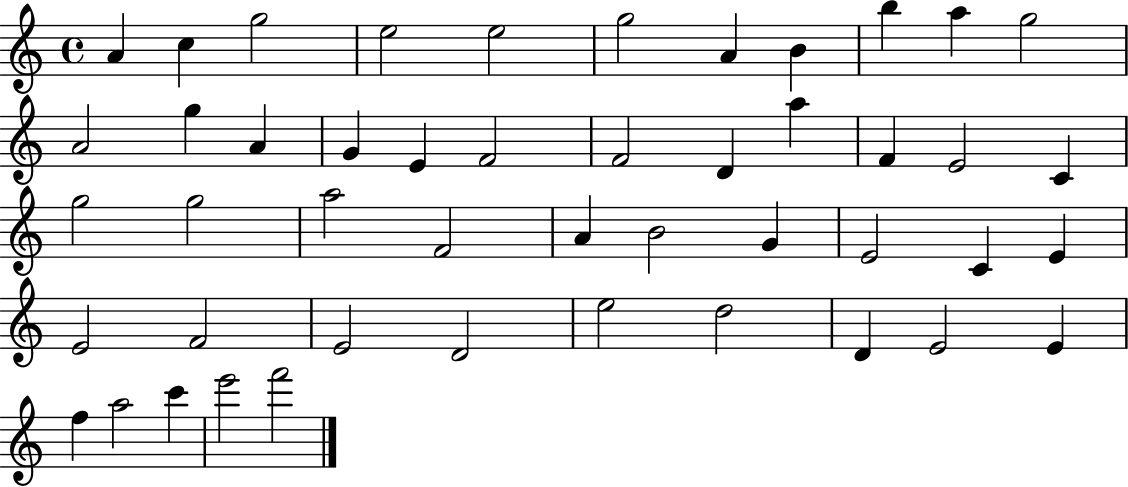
X:1
T:
M:C
L:1/8
K:C
A2 c2 g4 | e4 e4 | g4 A2 B2 | b2 a2 g4 |
A4 g2 A2 | G2 E2 F4 | F4 D2 a2 | F2 E4 C2 |
g4 g4 | a4 F4 | A2 B4 G2 | E4 C2 E2 |
E4 F4 | E4 D4 | e4 d4 | D2 E4 E2 |
f2 a4 c'2 | e'4 f'4 |]